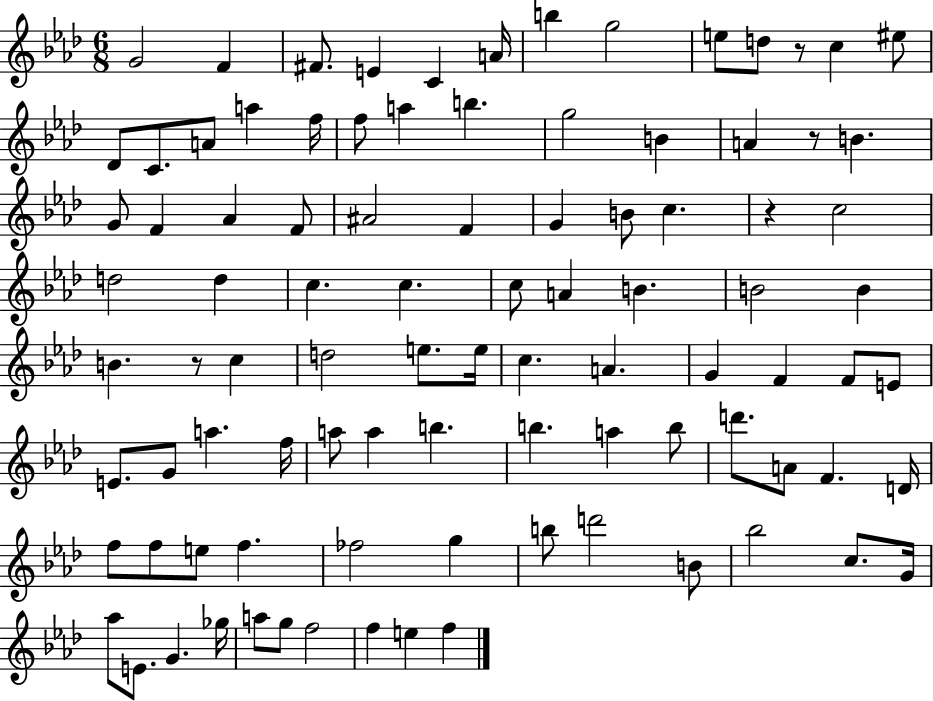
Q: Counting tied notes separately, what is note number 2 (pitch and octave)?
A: F4